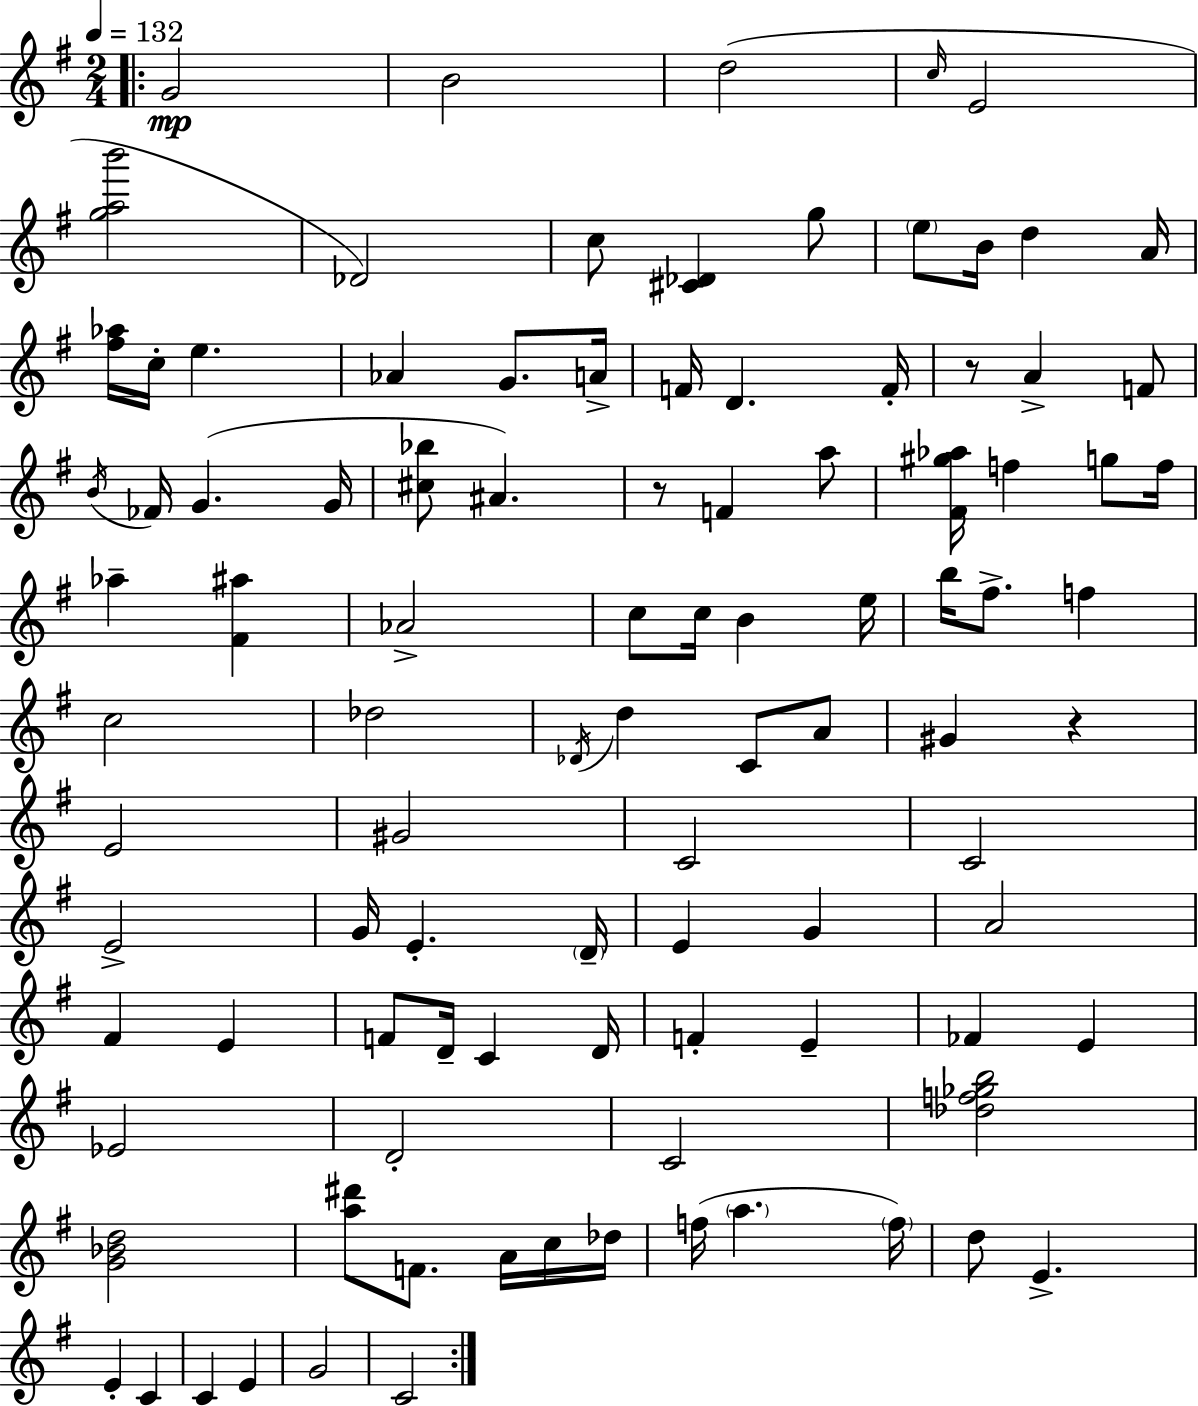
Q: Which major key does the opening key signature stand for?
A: G major